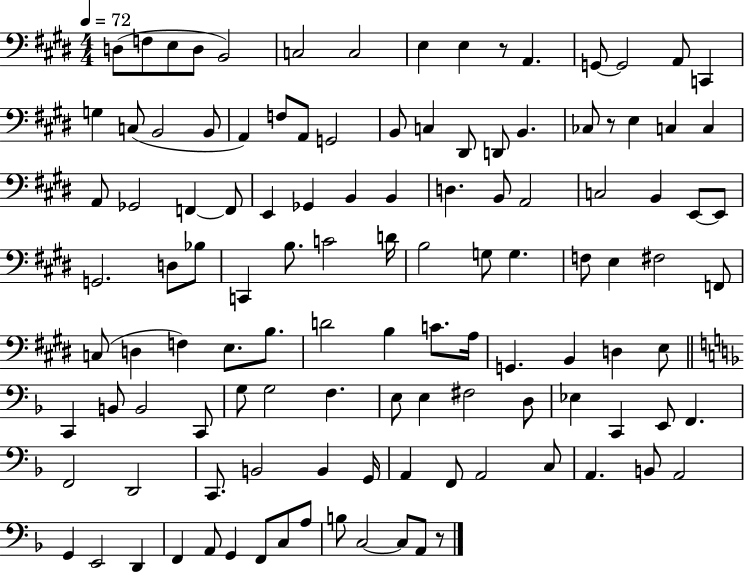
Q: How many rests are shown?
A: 3